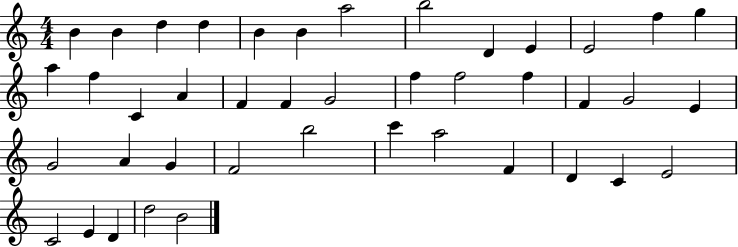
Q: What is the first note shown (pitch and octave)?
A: B4